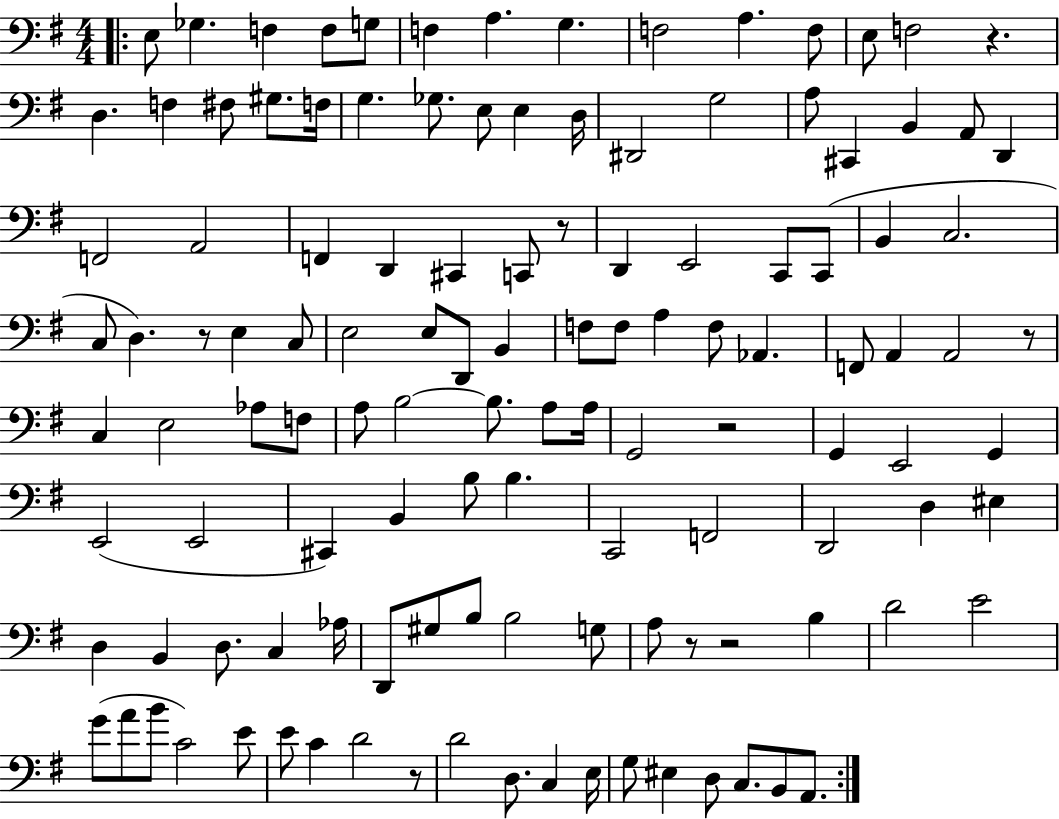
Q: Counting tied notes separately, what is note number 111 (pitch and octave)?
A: D3